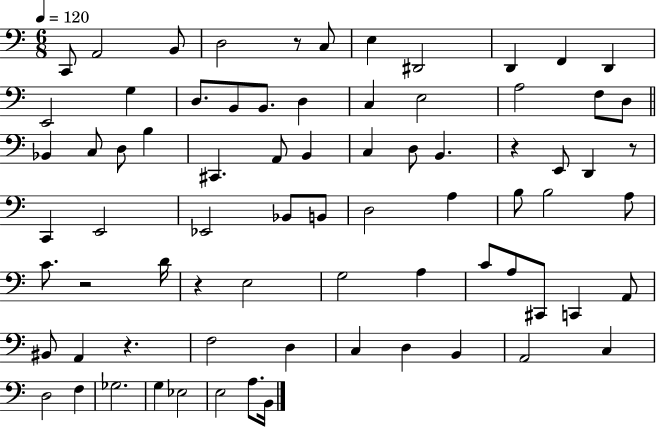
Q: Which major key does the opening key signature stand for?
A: C major